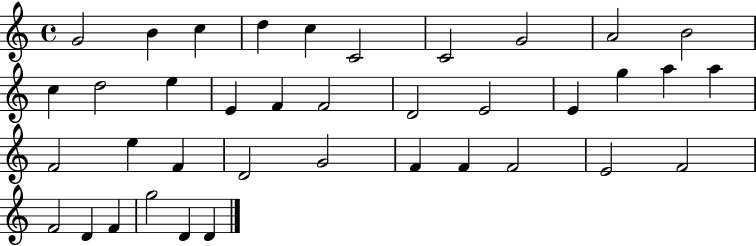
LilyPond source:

{
  \clef treble
  \time 4/4
  \defaultTimeSignature
  \key c \major
  g'2 b'4 c''4 | d''4 c''4 c'2 | c'2 g'2 | a'2 b'2 | \break c''4 d''2 e''4 | e'4 f'4 f'2 | d'2 e'2 | e'4 g''4 a''4 a''4 | \break f'2 e''4 f'4 | d'2 g'2 | f'4 f'4 f'2 | e'2 f'2 | \break f'2 d'4 f'4 | g''2 d'4 d'4 | \bar "|."
}